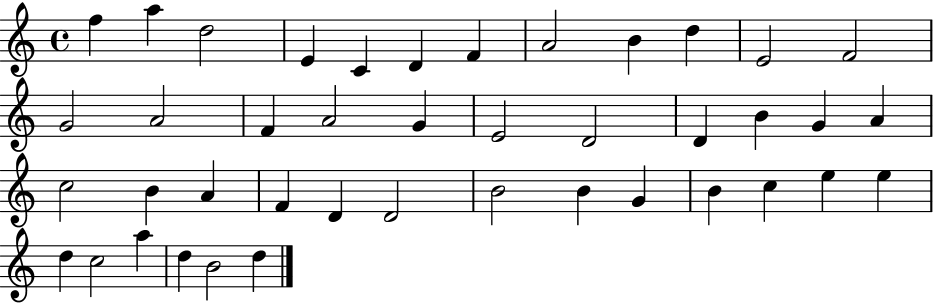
X:1
T:
M:C
L:1/8
K:C
f2 a2 d4 | E2 C2 D2 F2 | A4 B2 d2 | E4 F4 |
G4 A4 | F2 A4 G2 | E4 D4 | D2 B2 G2 A2 |
c4 B2 A2 | F2 D2 D4 | B4 B2 G2 | B2 c2 e2 e2 |
d2 c4 a2 | d2 B4 d2 |]